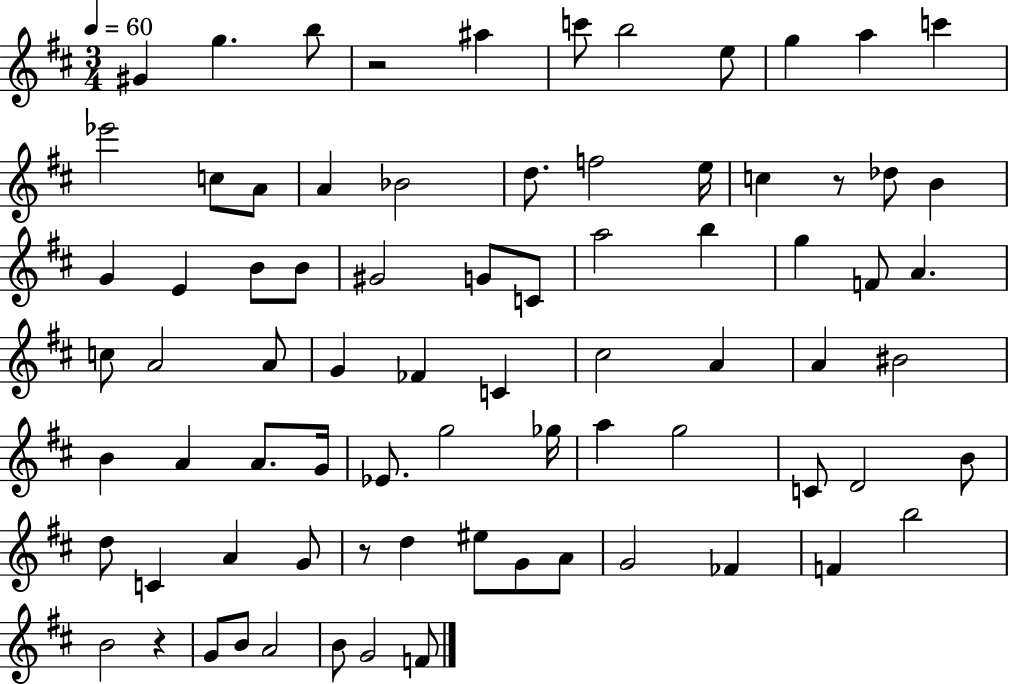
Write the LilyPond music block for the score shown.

{
  \clef treble
  \numericTimeSignature
  \time 3/4
  \key d \major
  \tempo 4 = 60
  gis'4 g''4. b''8 | r2 ais''4 | c'''8 b''2 e''8 | g''4 a''4 c'''4 | \break ees'''2 c''8 a'8 | a'4 bes'2 | d''8. f''2 e''16 | c''4 r8 des''8 b'4 | \break g'4 e'4 b'8 b'8 | gis'2 g'8 c'8 | a''2 b''4 | g''4 f'8 a'4. | \break c''8 a'2 a'8 | g'4 fes'4 c'4 | cis''2 a'4 | a'4 bis'2 | \break b'4 a'4 a'8. g'16 | ees'8. g''2 ges''16 | a''4 g''2 | c'8 d'2 b'8 | \break d''8 c'4 a'4 g'8 | r8 d''4 eis''8 g'8 a'8 | g'2 fes'4 | f'4 b''2 | \break b'2 r4 | g'8 b'8 a'2 | b'8 g'2 f'8 | \bar "|."
}